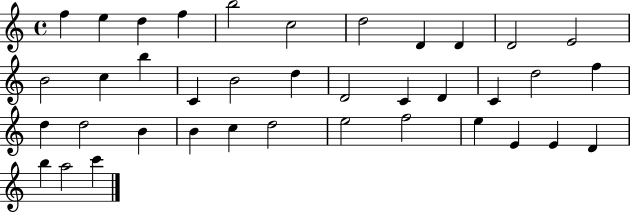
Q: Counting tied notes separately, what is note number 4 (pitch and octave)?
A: F5